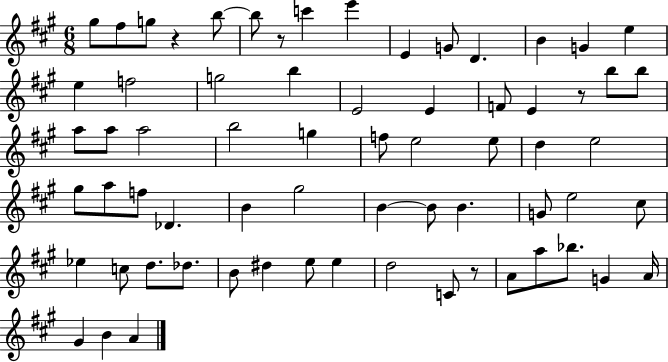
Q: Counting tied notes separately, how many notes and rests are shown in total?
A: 67